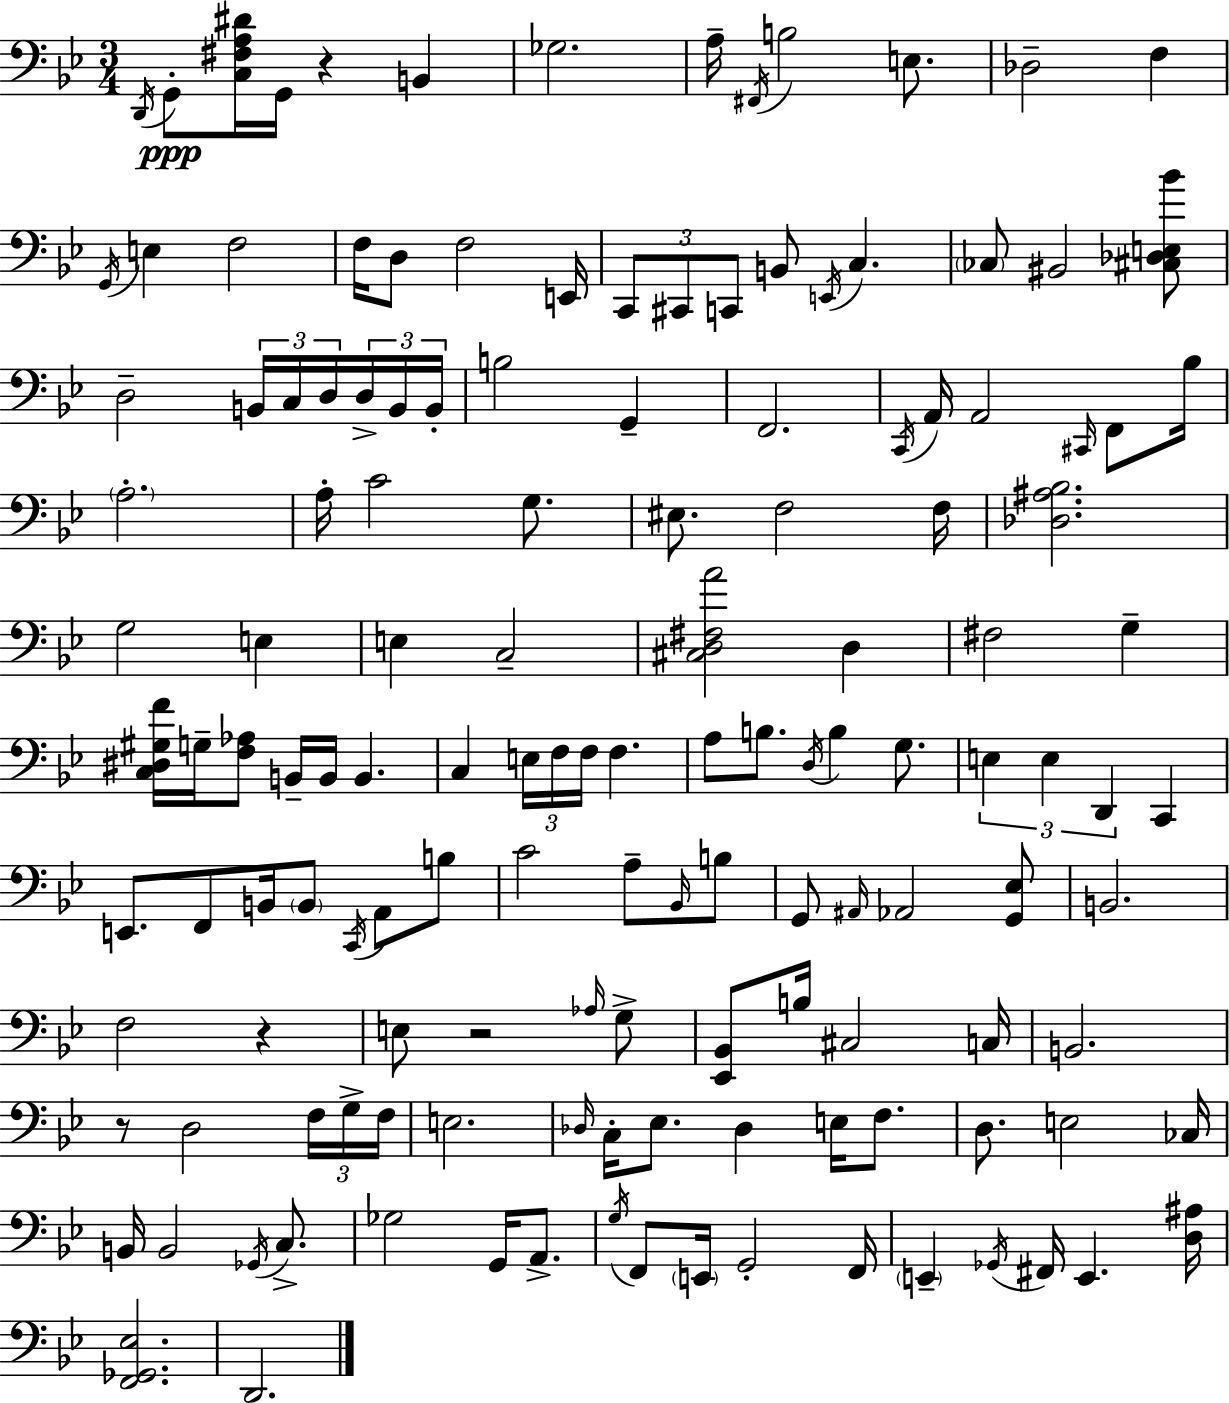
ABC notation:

X:1
T:
M:3/4
L:1/8
K:Gm clef=bass
{/D,,/2} !ppp!.G,, [C,^F,A,^D]/2 G,,/2 z2 =B,,2 | _G,6 | !tenuto!A,/2 {/^F,,/2} =B,4 =E,3/2 | !tenuto!_D,4 F,2 |
{/G,,/2} =E,2 F,4 | F,/2 D, F,4 =E,,/2 | (3C,, ^C,, =C,, =B,, {/=E,,/2} =C,3 | _C, ^B,,4 [^C,_D,=E,_B] |
!tenuto!D,4 (3=B,,/2 C,/2 D,/2 (3!accent!D,/2 =B,,/2 .=B,,/2 | =B,4 !tenuto!G,,2 | F,,6 | {/C,,/2} A,,/2 A,,4 {^C,,/2} F,, B,/2 |
.A,6 | .A,/2 C4 G,3/2 | ^E,3/2 F,4 F,/2 | [_D,^A,B,]6 |
G,4 =E,2 | =E,2 !tenuto!C,4 | [^C,D,^F,A]4 D,2 | ^F,4 !tenuto!G,2 |
[C,^D,^G,F]/2 !tenuto!=G,/2 [F,_A,] !tenuto!=B,,/2 =B,,/2 =B,,3 | C,2 (3=E,/2 F,/2 F,/2 F,3 | A, =B,3/2 {/D,/2} =B,2 G,3/2 | (3=E,2 =E,2 D,,2 C,,2 |
=E,,3/2 F,, =B,,/2 =B,, {/C,,/2} A,, =B, | C4 !tenuto!A, {B,,/2} =B, | G,, {^A,,/2} _A,,4 [G,,E,] | =B,,6 |
F,4 z2 | =E, z4 {_A,/2} !accent!G, | [E,,B,,] =B,/2 ^C,4 =C,/2 | =B,,6 |
z D,4 (3F,/2 !accent!G,/2 F,/2 | =E,6 | {_D,/2} .C,/2 E,3/2 _D,2 =E,/2 F,3/2 | D,3/2 =E,4 _C,/2 |
=B,,/2 =B,,4 {/_G,,/2} !accent!C,3/2 | _G,4 =G,,/2 !accent!A,,3/2 | {/G,/2} F,, =E,,/2 .G,,4 F,,/2 | !tenuto!=E,,2 {/_G,,/2} ^F,,/2 =E,,3 [D,^A,]/2 |
[F,,_G,,E,]6 | D,,6 |]